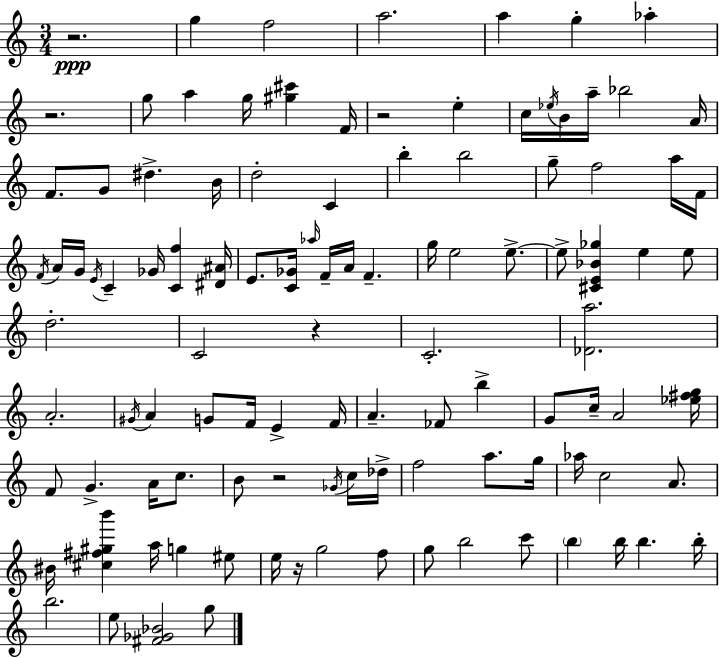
X:1
T:
M:3/4
L:1/8
K:C
!ppp!z6 | g2 f4 | a6 | a2 .g2 ._a2 |
z6 | g a2 g/2 [^g^c']2 F/2 | z4 .e2 | c/2 {/_e/2} B/2 !tenuto!a/2 _b4 A/2 |
F3/2 G !accent!^d3 B/2 | .d4 C2 | .b2 b4 | !tenuto!g f4 a/2 F/2 |
{/F/2} A/2 G/2 {/E/2} !tenuto!C2 _G/2 [Cf]2 [^D^A]/2 | E3/2 [C_G]/2 {_a/2} !tenuto!F/2 =A/2 !tenuto!F3 | g/2 e4 !accent!e3/2- | !accent!e [^CE_B_g]2 e2 e |
.d6 | C4 z2 | .C6 | [_Da]6 |
.A6 | {/^G/2} A2 =G F/2 !accent!E2 F/2 | !tenuto!A3 _F !accent!b2 | G !tenuto!c/2 A4 [_e^fg]/2 |
F !accent!G3 A/2 c3/2 | B z4 {/_G/2} c/2 !accent!_d/2 | f4 a3/2 g/2 | _a/2 c4 =A3/2 |
^B/2 [^c^f^g=b']2 a/2 =g2 ^e | e/2 z/2 g4 f | g b4 c' | b2 b/2 b3 .b/2 |
b6 | e [^F_G_B]4 =g |]